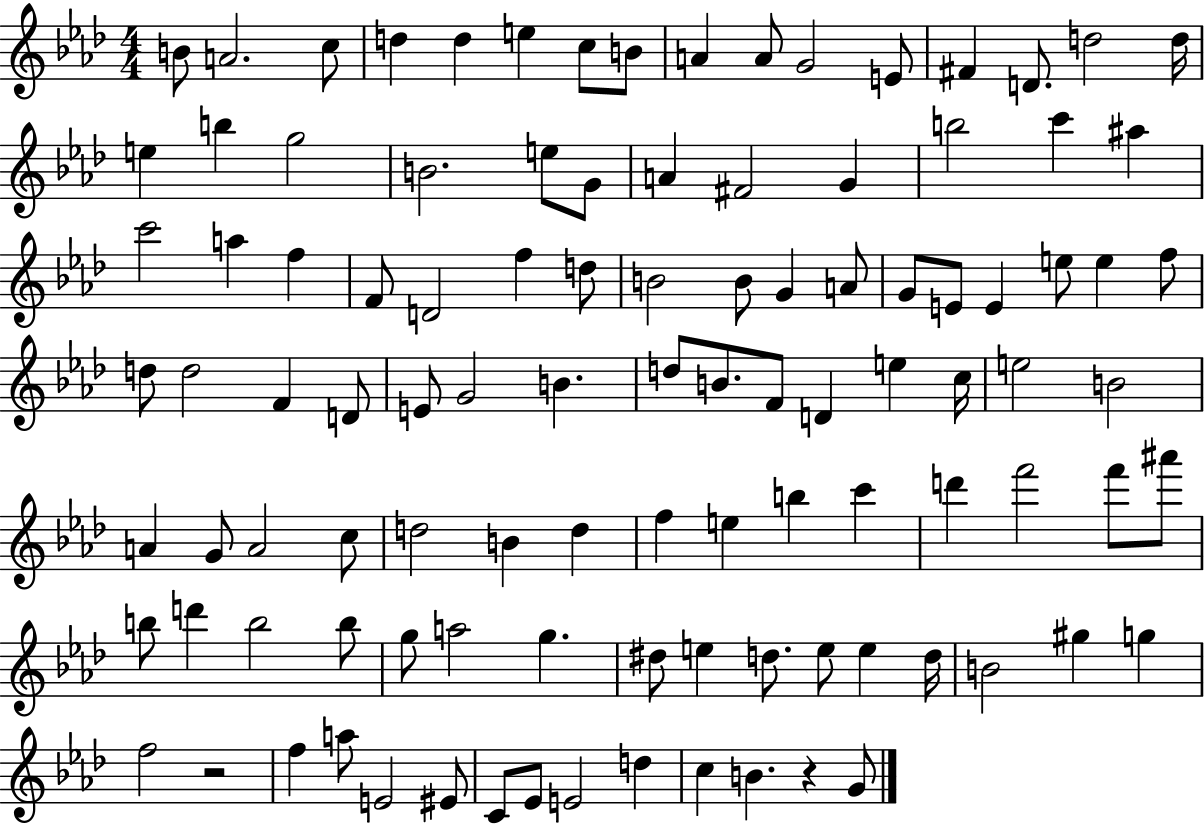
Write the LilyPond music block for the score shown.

{
  \clef treble
  \numericTimeSignature
  \time 4/4
  \key aes \major
  b'8 a'2. c''8 | d''4 d''4 e''4 c''8 b'8 | a'4 a'8 g'2 e'8 | fis'4 d'8. d''2 d''16 | \break e''4 b''4 g''2 | b'2. e''8 g'8 | a'4 fis'2 g'4 | b''2 c'''4 ais''4 | \break c'''2 a''4 f''4 | f'8 d'2 f''4 d''8 | b'2 b'8 g'4 a'8 | g'8 e'8 e'4 e''8 e''4 f''8 | \break d''8 d''2 f'4 d'8 | e'8 g'2 b'4. | d''8 b'8. f'8 d'4 e''4 c''16 | e''2 b'2 | \break a'4 g'8 a'2 c''8 | d''2 b'4 d''4 | f''4 e''4 b''4 c'''4 | d'''4 f'''2 f'''8 ais'''8 | \break b''8 d'''4 b''2 b''8 | g''8 a''2 g''4. | dis''8 e''4 d''8. e''8 e''4 d''16 | b'2 gis''4 g''4 | \break f''2 r2 | f''4 a''8 e'2 eis'8 | c'8 ees'8 e'2 d''4 | c''4 b'4. r4 g'8 | \break \bar "|."
}